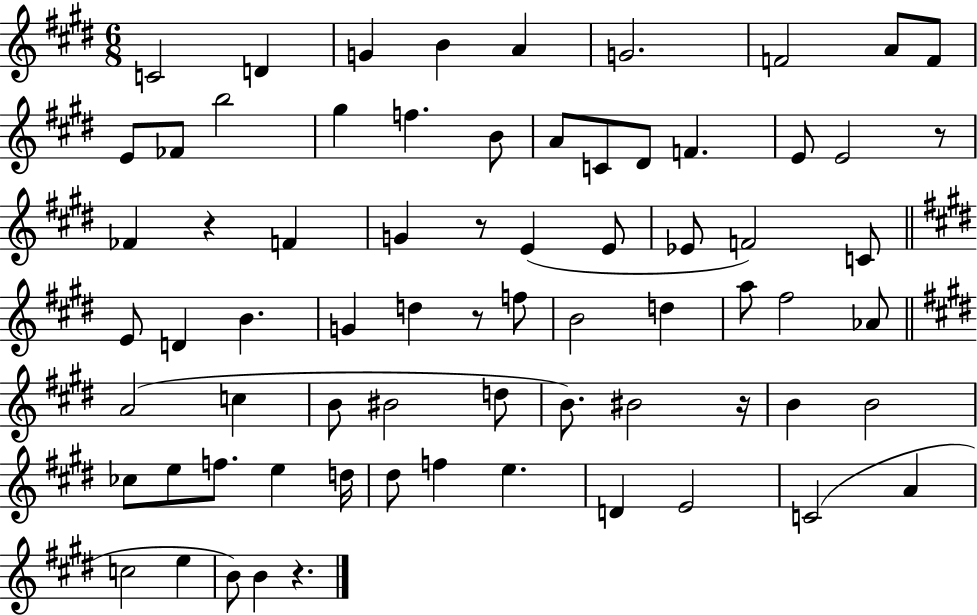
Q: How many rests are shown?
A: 6